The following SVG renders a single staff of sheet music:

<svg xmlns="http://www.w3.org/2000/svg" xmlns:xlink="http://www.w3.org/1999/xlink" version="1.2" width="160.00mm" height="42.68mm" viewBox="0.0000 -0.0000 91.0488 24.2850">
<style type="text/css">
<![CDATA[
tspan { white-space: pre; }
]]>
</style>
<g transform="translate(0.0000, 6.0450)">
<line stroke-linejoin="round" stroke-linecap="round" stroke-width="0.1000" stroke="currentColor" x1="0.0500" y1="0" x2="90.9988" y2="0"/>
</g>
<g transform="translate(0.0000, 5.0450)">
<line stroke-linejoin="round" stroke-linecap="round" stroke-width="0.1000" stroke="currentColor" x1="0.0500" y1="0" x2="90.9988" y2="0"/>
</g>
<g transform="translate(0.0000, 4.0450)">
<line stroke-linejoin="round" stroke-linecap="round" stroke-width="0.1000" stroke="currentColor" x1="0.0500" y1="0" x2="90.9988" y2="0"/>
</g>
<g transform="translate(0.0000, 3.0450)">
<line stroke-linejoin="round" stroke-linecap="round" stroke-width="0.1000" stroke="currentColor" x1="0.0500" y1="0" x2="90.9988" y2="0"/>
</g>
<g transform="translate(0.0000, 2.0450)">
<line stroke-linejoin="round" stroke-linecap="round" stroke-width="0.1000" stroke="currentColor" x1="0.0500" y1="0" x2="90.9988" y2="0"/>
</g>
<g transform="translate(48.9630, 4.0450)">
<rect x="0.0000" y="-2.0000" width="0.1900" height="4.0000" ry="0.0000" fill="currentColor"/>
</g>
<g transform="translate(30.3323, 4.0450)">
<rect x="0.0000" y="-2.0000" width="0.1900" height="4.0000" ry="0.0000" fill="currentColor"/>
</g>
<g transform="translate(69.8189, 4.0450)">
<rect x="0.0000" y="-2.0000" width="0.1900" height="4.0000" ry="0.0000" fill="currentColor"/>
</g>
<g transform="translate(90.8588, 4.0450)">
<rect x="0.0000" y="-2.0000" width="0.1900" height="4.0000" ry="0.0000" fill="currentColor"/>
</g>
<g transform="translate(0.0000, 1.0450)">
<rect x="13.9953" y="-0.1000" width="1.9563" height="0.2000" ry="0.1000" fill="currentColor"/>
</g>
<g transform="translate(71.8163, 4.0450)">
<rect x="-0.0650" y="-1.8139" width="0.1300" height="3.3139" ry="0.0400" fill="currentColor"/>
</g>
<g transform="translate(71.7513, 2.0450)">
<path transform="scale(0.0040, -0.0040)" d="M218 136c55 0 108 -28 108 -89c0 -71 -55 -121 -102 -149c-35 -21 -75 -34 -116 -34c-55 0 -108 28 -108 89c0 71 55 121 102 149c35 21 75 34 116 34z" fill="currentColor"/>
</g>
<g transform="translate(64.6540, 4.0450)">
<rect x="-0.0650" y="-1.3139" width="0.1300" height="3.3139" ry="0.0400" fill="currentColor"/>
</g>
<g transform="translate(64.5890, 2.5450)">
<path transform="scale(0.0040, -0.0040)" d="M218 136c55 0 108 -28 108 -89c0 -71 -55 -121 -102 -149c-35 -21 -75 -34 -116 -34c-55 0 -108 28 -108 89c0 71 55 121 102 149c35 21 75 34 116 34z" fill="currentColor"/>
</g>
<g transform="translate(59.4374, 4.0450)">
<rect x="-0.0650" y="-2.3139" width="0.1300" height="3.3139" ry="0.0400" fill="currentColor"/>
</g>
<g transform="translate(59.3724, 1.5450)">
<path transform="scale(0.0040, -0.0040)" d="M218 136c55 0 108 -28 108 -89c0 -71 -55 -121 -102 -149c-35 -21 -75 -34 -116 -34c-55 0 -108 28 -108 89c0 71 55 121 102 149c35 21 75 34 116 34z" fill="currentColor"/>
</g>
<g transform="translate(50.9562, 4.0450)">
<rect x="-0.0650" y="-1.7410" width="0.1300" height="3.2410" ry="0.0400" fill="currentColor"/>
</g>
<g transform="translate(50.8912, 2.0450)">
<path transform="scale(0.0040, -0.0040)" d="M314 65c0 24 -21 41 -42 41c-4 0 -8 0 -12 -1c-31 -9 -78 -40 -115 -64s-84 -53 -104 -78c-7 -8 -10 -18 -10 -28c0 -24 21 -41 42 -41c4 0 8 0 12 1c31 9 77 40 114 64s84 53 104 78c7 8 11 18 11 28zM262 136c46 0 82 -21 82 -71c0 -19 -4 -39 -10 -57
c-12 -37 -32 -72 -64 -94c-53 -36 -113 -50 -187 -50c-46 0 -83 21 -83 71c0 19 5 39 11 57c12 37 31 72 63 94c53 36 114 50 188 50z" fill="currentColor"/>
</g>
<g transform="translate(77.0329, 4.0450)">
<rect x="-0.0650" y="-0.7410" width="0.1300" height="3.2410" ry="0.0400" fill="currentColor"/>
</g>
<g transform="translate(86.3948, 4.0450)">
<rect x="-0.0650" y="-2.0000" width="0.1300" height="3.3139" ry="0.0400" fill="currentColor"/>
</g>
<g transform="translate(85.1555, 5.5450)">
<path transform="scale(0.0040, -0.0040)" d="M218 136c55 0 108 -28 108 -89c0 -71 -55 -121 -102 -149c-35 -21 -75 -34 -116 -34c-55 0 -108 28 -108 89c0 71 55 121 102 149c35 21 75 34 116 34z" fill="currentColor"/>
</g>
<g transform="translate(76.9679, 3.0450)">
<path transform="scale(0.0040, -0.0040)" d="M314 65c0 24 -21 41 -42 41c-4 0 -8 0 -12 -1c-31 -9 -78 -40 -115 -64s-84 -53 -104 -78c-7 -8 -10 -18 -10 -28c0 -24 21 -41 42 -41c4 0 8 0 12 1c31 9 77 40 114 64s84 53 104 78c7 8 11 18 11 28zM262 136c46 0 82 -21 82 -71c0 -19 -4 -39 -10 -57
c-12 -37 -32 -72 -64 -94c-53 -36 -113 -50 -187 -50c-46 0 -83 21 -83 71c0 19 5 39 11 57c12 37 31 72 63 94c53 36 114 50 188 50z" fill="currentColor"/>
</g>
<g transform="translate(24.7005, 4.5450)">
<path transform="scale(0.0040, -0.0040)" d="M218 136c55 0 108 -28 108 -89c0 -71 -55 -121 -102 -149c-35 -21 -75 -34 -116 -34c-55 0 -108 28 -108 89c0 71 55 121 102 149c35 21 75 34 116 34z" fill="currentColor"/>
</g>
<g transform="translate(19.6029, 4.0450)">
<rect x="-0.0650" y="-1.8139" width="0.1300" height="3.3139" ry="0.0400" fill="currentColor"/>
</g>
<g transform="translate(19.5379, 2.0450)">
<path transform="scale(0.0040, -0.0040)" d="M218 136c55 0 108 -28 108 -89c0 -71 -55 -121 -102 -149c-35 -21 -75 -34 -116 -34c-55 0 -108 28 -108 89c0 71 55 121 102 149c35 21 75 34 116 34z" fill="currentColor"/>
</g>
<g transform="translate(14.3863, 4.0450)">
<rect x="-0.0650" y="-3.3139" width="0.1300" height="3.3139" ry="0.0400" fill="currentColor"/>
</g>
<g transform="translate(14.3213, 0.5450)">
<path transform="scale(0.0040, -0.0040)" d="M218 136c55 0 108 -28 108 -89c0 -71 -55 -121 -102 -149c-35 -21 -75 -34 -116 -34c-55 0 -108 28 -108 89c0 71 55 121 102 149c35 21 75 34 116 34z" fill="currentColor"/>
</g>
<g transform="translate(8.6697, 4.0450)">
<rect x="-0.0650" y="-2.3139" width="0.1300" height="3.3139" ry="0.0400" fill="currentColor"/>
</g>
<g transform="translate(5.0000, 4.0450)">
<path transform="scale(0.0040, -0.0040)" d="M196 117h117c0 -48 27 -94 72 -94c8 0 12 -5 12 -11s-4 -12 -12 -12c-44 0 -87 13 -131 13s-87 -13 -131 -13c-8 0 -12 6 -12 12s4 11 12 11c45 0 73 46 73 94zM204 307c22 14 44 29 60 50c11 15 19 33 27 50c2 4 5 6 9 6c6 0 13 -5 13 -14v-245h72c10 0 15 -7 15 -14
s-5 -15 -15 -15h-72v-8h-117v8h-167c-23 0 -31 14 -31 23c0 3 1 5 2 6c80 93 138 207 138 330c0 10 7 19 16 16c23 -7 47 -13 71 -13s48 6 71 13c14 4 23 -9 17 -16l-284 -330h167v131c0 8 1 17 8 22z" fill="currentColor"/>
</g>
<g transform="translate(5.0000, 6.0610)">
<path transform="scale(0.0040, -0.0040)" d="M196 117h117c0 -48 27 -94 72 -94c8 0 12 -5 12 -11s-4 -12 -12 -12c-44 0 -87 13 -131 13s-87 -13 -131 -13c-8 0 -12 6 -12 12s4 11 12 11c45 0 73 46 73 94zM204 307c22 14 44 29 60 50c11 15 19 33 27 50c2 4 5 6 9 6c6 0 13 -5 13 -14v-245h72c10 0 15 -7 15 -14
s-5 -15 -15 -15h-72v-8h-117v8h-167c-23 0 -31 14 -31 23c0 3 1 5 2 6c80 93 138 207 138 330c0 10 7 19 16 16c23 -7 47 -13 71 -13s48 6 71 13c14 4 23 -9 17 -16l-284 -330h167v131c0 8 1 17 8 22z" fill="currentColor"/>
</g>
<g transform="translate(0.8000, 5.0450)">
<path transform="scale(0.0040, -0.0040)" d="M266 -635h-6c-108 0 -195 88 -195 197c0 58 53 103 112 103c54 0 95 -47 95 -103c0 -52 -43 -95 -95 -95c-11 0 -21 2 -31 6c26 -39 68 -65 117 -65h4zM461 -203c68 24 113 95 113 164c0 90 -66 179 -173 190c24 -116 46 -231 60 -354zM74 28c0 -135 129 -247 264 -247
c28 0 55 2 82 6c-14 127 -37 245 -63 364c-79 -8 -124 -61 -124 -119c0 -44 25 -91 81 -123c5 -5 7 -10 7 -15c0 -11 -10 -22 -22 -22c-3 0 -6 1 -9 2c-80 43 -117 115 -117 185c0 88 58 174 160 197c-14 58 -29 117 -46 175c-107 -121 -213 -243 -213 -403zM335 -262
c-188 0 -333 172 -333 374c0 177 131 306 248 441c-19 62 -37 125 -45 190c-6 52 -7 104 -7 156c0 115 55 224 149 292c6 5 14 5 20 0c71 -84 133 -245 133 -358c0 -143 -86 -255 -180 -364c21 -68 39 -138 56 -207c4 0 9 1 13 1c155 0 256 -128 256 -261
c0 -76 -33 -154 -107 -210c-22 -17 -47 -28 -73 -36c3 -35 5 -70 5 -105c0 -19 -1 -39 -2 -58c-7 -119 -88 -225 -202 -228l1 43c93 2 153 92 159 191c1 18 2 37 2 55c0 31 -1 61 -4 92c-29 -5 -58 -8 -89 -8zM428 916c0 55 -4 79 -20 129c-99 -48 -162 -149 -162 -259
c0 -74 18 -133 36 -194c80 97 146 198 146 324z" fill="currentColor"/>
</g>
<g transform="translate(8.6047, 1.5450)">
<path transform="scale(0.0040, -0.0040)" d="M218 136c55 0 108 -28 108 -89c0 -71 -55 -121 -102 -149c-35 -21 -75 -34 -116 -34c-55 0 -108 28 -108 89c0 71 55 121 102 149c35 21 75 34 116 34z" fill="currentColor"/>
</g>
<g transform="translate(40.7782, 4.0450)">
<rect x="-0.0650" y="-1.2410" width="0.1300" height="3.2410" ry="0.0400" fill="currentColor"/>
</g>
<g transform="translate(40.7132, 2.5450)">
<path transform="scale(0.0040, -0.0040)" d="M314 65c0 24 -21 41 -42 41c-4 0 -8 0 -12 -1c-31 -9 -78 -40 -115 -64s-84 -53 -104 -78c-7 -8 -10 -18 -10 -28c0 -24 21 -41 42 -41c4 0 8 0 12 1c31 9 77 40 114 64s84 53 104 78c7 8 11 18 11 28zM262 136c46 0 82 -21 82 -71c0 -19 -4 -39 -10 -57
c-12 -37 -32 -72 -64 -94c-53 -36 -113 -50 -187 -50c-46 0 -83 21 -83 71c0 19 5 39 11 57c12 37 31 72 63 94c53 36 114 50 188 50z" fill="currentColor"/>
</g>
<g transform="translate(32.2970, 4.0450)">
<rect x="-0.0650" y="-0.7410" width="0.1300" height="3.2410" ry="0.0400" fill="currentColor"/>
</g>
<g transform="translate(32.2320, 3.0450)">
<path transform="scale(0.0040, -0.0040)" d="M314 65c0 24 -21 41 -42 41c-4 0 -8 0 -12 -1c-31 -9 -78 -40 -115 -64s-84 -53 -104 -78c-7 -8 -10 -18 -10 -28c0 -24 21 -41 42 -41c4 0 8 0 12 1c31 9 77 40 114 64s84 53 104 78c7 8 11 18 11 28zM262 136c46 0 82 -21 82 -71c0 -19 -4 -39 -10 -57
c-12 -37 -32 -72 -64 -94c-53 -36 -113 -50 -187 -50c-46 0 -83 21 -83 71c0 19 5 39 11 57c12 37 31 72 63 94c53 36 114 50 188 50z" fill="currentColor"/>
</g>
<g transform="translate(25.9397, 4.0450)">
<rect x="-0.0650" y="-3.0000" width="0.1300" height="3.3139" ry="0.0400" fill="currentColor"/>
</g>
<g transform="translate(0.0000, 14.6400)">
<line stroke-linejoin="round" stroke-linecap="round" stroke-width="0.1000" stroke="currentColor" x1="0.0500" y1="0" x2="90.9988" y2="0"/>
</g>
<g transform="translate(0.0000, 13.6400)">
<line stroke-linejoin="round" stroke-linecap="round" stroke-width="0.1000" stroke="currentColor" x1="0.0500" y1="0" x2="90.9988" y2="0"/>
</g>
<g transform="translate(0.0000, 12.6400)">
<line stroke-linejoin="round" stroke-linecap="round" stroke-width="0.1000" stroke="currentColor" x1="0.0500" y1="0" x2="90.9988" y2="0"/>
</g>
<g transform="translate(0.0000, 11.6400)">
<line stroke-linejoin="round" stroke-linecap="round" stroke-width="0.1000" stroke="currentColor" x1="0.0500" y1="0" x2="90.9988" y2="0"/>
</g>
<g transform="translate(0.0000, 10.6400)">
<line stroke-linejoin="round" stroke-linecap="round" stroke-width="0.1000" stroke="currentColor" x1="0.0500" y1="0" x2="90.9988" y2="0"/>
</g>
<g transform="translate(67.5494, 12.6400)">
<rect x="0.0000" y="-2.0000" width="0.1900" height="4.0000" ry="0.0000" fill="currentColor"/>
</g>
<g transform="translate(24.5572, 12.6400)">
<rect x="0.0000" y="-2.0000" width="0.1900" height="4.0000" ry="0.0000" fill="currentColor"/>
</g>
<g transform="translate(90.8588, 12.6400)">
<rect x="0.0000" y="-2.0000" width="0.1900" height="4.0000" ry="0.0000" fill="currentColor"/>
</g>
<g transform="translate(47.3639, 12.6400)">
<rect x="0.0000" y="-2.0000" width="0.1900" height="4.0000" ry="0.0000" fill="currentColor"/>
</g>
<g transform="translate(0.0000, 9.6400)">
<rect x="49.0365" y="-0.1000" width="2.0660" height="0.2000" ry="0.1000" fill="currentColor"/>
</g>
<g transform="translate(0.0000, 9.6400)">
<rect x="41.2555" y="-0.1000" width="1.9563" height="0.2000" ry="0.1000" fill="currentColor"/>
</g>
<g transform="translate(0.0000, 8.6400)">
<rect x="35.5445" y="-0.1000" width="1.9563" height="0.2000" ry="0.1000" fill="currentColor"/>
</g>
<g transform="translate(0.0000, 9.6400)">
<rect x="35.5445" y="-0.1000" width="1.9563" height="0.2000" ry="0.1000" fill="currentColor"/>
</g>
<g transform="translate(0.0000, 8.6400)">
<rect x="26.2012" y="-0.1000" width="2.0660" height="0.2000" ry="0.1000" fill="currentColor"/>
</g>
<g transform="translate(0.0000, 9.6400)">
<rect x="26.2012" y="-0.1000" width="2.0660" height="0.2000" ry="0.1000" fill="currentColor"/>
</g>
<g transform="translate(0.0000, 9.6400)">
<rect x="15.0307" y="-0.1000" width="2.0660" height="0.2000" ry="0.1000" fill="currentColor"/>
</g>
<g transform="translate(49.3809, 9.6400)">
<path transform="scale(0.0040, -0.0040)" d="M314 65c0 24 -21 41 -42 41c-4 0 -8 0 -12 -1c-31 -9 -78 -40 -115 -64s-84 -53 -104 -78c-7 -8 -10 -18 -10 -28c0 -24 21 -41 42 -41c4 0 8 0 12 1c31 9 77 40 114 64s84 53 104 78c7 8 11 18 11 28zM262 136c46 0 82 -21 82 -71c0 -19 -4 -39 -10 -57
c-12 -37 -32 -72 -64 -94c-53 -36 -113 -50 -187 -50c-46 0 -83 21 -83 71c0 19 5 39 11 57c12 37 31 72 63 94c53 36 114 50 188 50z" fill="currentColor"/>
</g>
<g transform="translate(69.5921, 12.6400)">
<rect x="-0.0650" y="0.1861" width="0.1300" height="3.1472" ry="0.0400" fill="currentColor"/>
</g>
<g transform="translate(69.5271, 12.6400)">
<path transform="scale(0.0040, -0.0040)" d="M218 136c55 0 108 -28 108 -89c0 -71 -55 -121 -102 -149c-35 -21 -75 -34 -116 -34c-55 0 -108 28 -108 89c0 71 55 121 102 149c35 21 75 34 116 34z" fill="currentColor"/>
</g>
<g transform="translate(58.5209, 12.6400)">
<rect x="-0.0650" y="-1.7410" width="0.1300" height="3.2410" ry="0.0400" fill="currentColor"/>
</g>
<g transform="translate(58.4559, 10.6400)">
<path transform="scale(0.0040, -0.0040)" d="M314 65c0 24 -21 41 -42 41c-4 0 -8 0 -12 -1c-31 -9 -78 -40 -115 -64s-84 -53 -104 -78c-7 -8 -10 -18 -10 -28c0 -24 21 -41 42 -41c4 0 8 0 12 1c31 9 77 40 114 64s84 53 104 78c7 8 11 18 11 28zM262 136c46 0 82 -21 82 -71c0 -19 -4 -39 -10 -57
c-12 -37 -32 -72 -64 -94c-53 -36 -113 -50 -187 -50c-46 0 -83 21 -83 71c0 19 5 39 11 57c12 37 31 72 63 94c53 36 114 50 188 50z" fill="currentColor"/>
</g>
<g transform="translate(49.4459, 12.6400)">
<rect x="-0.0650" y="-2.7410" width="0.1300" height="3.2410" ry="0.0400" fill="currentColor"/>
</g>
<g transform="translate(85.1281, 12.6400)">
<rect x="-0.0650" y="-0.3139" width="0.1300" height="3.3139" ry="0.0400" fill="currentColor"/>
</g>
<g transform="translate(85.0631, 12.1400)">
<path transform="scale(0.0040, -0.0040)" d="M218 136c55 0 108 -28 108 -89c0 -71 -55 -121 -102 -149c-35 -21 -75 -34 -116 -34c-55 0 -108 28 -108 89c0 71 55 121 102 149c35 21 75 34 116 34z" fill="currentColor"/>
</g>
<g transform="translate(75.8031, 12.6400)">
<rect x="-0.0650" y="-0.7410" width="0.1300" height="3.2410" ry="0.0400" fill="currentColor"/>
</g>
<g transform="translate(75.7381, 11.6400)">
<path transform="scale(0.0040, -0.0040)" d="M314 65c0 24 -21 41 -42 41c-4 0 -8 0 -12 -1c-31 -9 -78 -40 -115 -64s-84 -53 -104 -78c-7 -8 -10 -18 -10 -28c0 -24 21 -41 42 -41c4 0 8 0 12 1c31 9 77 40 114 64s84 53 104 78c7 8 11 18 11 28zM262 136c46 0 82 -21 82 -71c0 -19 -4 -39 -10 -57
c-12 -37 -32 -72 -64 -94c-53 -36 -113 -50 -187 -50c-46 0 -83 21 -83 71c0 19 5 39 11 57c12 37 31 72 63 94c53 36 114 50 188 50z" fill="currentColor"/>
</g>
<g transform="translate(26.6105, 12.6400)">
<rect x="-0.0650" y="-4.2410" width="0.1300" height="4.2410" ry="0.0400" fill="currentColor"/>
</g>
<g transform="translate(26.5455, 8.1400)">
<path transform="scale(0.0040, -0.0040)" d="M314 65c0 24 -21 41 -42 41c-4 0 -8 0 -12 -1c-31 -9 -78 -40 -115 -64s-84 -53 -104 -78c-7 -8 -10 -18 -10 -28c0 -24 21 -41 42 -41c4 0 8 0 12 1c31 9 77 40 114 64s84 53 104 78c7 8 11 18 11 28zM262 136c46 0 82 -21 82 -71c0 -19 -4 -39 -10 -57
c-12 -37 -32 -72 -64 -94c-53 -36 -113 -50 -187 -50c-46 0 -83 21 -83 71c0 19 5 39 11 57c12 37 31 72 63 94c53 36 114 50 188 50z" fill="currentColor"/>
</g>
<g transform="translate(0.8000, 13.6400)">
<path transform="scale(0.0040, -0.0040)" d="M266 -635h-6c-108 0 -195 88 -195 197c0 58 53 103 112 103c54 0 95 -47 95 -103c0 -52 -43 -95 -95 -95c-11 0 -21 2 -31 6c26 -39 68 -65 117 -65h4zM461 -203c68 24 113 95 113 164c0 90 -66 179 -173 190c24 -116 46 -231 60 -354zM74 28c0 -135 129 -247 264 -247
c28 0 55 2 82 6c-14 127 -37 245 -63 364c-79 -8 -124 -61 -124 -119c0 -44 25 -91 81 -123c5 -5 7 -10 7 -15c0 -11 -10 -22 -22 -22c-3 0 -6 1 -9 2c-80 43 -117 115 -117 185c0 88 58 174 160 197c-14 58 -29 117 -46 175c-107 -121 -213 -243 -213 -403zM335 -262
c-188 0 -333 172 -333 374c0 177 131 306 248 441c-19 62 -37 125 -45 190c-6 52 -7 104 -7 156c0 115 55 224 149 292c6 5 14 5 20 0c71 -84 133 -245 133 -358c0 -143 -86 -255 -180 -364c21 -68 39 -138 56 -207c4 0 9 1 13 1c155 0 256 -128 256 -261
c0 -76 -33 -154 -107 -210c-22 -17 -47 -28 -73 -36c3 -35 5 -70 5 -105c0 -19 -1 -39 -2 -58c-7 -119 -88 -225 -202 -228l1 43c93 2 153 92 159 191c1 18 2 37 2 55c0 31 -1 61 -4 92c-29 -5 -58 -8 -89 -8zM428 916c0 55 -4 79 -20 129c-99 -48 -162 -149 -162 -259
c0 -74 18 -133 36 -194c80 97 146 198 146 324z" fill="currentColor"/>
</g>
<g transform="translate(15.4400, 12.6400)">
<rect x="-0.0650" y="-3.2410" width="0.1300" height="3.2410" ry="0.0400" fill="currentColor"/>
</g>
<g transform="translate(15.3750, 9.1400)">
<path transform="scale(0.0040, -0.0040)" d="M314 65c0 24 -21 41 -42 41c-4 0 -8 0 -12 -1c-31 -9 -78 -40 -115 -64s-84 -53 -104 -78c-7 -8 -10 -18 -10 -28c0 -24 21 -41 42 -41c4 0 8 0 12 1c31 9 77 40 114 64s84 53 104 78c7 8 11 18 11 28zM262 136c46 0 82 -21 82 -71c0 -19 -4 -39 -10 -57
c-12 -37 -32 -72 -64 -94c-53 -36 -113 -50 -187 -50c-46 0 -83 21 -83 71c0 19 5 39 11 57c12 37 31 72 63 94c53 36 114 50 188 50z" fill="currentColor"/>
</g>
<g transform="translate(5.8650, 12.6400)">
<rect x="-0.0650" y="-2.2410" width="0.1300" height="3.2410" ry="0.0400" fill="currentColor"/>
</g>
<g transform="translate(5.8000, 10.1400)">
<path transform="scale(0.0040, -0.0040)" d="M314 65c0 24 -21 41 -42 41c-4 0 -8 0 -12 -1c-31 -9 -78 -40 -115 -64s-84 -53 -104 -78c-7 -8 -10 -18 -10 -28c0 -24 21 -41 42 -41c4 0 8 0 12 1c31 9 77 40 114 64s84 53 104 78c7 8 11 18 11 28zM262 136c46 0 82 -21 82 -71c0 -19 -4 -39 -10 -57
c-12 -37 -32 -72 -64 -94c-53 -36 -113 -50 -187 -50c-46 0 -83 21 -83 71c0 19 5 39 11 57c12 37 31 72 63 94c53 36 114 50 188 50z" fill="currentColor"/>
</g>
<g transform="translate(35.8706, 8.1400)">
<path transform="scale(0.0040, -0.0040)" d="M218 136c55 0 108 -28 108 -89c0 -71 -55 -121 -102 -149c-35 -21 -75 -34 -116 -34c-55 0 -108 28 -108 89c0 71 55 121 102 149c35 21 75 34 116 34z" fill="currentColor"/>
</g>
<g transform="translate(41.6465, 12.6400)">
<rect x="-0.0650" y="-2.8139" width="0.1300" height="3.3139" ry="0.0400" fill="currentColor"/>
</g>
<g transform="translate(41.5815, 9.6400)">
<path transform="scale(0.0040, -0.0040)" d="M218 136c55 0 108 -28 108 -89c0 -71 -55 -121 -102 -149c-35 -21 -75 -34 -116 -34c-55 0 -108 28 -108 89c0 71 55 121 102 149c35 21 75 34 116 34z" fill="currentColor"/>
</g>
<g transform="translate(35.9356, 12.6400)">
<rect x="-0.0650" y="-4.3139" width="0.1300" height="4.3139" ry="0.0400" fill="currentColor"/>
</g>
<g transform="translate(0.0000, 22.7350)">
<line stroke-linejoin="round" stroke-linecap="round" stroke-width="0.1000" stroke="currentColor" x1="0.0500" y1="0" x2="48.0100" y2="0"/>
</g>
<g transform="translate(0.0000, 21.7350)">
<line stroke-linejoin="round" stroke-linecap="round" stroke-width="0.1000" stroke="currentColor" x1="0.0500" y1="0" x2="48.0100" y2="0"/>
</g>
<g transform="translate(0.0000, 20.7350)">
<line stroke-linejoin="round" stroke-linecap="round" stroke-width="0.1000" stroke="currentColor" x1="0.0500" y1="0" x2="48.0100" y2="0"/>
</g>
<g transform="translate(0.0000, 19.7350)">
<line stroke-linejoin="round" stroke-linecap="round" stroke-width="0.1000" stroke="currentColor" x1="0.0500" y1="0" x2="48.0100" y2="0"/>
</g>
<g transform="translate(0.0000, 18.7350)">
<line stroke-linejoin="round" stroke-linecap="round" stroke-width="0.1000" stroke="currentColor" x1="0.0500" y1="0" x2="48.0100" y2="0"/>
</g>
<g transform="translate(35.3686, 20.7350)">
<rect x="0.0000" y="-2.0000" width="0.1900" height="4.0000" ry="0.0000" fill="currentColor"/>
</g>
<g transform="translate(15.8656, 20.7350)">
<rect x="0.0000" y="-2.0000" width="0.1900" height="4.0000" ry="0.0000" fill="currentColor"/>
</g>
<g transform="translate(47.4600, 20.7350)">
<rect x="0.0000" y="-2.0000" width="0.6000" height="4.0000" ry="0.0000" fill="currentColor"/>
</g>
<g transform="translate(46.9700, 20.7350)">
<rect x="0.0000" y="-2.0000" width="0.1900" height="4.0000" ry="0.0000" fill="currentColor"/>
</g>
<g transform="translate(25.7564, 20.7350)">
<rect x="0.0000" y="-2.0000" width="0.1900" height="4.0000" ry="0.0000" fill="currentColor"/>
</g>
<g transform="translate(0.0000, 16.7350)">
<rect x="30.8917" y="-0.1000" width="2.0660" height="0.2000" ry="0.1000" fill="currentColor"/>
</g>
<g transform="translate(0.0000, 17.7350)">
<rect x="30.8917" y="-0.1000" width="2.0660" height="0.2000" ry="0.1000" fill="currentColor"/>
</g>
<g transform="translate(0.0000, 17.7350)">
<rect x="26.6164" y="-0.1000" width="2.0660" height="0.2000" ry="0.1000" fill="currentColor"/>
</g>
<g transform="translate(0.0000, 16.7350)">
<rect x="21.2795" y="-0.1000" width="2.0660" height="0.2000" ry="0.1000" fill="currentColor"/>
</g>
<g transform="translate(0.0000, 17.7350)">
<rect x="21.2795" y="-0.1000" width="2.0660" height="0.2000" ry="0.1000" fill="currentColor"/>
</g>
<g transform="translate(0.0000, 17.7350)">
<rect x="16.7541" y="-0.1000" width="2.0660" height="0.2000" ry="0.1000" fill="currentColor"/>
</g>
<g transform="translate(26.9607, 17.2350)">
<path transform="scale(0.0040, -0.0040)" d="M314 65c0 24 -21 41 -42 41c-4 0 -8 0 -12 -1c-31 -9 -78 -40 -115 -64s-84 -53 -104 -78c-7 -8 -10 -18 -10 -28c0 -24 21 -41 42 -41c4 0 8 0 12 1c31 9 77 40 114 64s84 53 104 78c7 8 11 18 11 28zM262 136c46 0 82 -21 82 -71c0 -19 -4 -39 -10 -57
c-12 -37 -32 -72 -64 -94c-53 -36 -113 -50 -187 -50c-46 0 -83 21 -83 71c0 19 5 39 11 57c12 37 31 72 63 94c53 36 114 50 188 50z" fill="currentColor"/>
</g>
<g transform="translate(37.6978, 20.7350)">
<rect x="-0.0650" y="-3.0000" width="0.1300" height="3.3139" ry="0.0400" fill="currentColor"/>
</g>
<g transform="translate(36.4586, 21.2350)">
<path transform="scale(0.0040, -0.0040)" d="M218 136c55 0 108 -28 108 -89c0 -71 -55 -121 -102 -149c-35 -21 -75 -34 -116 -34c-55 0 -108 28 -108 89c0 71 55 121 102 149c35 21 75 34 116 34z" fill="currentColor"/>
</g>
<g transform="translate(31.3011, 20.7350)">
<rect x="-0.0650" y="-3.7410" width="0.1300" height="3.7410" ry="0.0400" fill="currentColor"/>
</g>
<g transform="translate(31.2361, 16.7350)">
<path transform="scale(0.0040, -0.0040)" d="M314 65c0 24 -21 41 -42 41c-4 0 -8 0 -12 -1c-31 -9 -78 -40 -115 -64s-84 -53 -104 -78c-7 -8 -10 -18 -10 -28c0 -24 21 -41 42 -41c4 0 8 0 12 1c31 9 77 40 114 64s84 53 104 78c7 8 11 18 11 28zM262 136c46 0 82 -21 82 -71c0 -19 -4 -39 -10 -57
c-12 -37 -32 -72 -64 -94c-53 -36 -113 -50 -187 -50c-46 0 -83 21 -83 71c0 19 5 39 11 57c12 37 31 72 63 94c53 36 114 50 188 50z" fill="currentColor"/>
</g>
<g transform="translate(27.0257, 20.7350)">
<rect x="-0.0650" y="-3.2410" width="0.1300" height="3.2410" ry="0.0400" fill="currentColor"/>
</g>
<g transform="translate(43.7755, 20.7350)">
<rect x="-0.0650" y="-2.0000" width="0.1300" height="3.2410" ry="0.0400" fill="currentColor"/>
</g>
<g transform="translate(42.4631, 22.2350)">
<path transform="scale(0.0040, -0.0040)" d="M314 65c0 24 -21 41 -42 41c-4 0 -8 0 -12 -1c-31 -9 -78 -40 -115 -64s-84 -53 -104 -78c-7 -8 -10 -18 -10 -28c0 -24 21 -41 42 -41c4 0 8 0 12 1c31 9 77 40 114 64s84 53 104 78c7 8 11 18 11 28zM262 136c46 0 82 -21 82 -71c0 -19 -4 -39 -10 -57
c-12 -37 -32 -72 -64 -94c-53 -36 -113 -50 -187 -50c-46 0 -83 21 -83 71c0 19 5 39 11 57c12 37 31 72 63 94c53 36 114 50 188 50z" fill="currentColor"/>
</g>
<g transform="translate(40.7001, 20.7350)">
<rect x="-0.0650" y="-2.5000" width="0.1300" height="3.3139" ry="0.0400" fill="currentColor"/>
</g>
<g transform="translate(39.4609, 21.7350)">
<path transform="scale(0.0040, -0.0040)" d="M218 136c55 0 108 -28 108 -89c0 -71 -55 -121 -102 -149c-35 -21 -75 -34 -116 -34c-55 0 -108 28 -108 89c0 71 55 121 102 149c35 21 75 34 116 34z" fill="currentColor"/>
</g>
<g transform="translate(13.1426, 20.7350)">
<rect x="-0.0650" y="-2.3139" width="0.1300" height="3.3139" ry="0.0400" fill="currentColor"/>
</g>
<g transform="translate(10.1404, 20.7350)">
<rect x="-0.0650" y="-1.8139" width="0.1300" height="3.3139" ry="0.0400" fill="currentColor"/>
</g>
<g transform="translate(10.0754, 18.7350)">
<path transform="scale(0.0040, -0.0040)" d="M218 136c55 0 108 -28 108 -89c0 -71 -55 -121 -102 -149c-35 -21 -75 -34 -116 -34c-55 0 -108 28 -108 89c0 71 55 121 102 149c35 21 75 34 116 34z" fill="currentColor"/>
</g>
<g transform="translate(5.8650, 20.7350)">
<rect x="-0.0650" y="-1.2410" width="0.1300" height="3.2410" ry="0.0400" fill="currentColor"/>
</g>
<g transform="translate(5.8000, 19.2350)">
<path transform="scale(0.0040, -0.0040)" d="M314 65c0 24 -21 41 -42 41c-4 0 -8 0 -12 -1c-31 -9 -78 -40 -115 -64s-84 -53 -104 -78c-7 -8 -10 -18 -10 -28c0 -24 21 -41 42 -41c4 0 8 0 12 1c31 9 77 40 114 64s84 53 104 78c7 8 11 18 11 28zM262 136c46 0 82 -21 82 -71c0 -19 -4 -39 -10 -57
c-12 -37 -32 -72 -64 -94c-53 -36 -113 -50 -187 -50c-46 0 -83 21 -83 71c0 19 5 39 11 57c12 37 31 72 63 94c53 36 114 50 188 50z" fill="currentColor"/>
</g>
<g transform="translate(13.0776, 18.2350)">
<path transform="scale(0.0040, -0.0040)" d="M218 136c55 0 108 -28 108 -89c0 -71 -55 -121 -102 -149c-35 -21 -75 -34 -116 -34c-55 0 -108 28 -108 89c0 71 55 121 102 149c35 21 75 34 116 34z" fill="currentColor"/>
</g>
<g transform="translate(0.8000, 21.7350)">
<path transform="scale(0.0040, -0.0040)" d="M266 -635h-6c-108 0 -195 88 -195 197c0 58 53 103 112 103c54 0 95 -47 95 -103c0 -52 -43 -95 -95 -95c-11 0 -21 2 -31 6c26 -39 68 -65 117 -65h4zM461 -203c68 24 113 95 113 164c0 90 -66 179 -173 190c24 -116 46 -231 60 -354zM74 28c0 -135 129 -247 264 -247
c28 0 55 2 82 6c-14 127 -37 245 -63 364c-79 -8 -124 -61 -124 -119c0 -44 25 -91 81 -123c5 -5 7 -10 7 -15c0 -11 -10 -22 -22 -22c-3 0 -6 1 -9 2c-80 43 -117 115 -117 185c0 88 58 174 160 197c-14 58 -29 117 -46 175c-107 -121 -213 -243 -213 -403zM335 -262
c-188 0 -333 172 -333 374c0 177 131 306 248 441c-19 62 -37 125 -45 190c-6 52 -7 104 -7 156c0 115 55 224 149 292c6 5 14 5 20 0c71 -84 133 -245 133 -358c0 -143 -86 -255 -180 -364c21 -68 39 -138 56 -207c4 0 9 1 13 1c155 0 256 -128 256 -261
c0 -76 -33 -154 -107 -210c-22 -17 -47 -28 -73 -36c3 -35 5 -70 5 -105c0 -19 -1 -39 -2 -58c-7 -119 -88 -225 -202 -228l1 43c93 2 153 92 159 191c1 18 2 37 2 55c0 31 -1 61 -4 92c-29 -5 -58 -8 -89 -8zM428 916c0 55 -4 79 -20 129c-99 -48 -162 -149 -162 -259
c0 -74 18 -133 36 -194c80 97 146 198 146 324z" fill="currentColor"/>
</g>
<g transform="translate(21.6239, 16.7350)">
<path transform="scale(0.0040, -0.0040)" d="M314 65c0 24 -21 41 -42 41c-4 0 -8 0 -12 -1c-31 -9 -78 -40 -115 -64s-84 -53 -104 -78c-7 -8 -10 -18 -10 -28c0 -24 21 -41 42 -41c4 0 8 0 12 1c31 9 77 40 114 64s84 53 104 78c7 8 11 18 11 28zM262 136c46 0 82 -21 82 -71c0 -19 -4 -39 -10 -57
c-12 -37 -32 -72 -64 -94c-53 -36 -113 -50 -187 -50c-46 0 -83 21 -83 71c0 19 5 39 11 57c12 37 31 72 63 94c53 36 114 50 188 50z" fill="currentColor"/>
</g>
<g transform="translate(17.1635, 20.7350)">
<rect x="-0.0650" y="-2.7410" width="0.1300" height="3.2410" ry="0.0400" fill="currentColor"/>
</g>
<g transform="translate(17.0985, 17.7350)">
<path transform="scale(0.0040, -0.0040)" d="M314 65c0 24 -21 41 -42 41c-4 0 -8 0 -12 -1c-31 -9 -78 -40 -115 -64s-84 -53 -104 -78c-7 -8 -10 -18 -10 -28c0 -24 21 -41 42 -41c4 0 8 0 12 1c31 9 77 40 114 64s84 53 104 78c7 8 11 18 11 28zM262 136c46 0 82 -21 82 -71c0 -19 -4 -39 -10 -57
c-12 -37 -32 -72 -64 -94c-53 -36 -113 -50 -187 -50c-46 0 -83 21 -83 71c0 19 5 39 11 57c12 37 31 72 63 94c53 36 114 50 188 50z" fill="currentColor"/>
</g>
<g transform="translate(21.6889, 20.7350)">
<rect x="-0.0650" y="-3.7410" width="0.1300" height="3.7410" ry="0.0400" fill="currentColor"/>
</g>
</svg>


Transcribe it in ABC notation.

X:1
T:
M:4/4
L:1/8
K:C
g2 b2 f2 A2 | d4 e4 | f4 g2 e2 | f2 d4 F2 |
g4 b4 | d'4 d'2 a2 | a4 f4 | B2 d4 c2 |
e4 f2 g2 | a4 c'4 | b4 c'4 | A2 G2 F4 |]